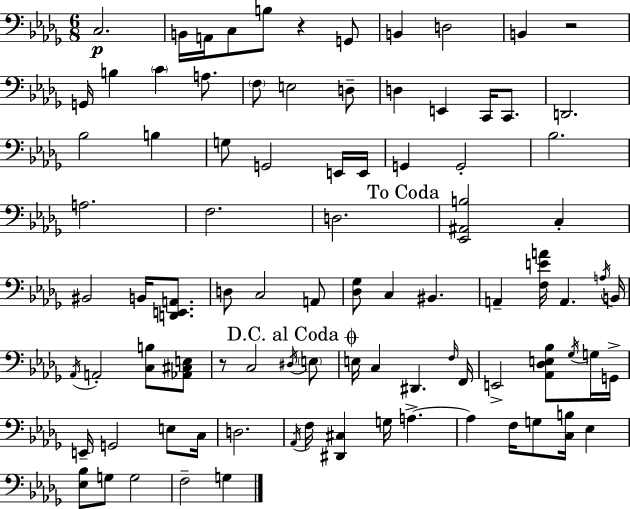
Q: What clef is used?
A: bass